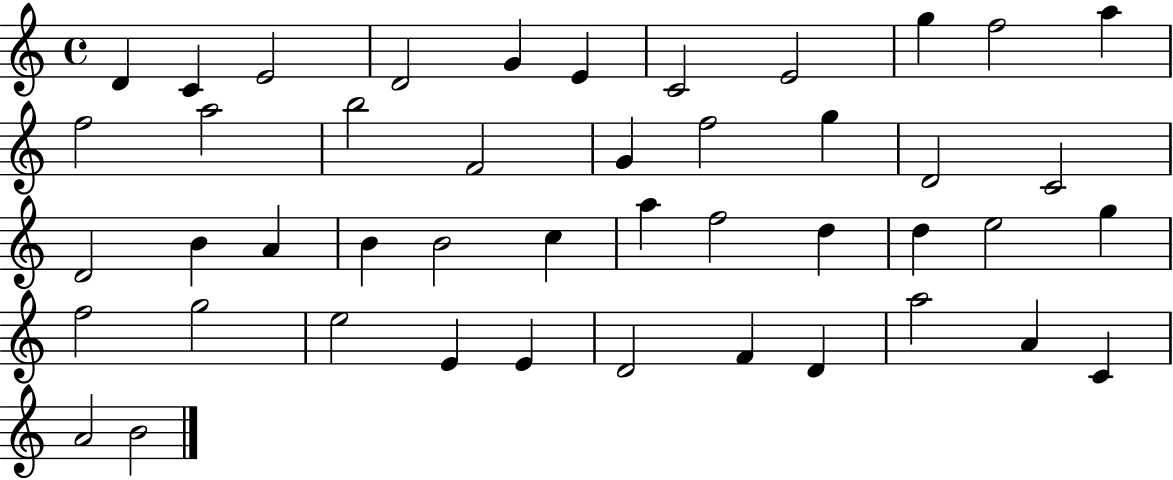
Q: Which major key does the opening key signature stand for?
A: C major